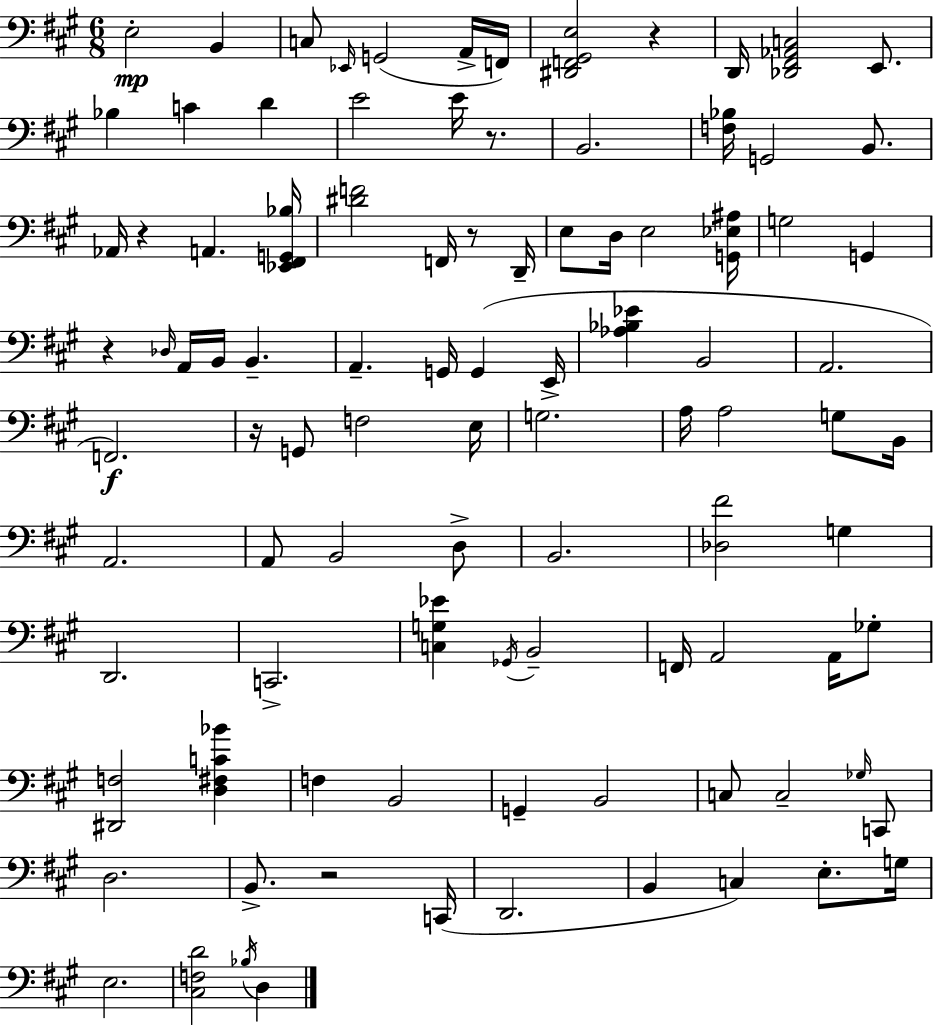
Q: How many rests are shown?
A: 7